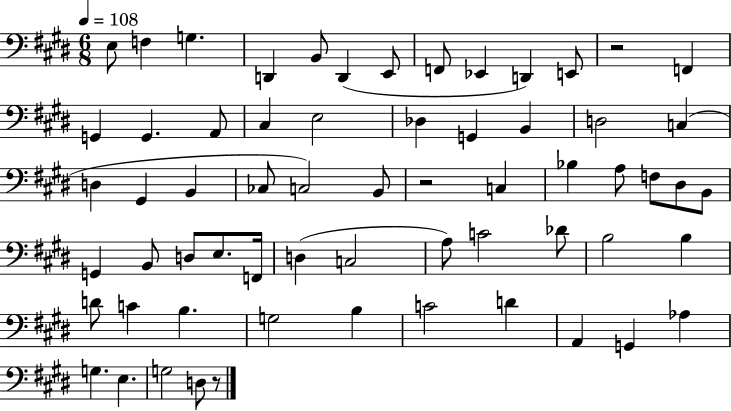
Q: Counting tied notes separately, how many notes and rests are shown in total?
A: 63